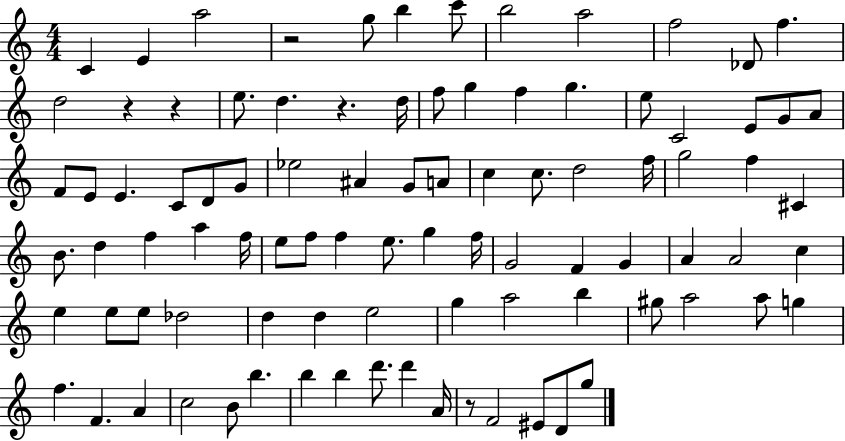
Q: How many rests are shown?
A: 5